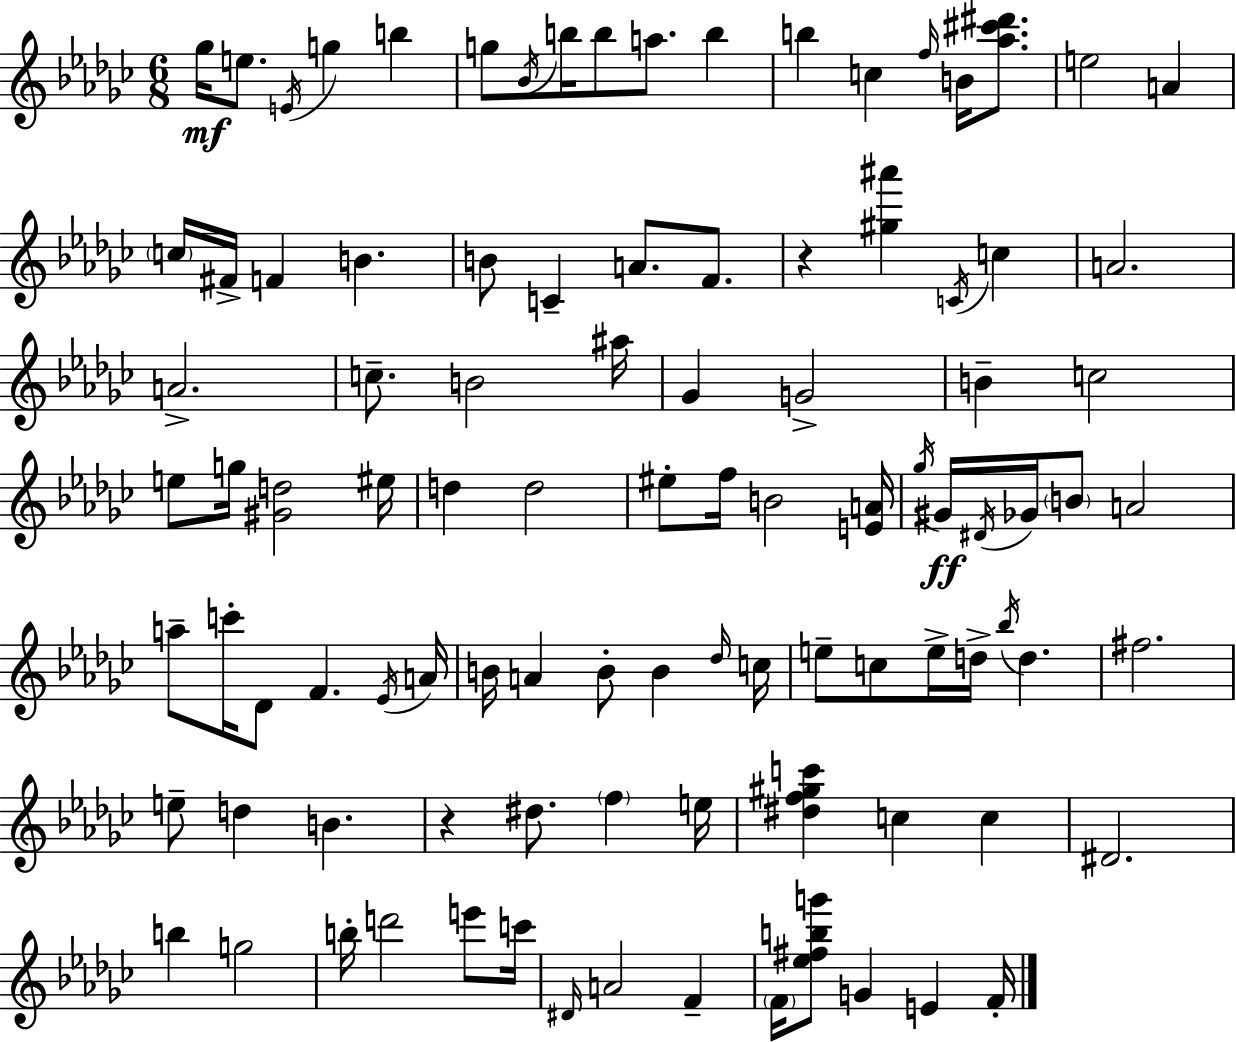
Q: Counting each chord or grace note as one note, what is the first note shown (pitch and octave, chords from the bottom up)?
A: Gb5